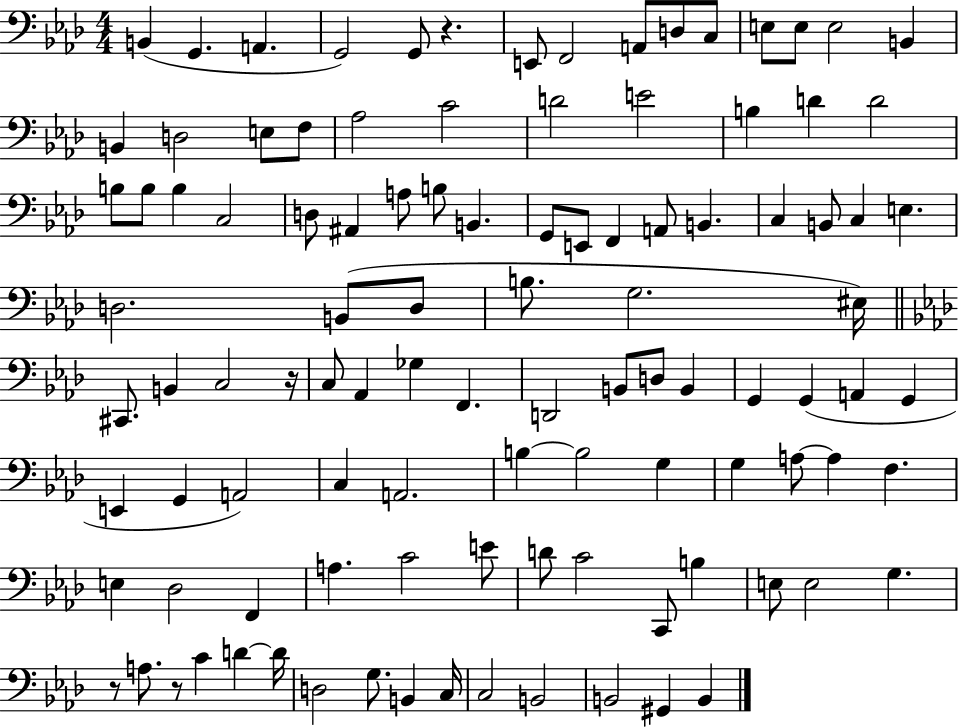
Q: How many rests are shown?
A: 4